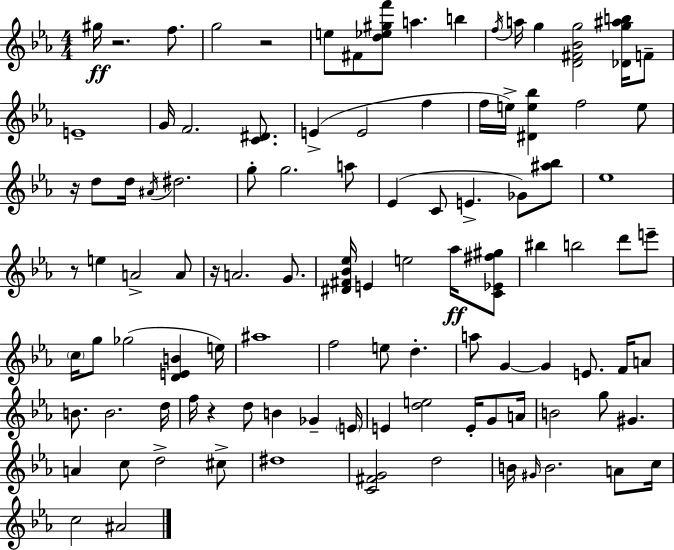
G#5/s R/h. F5/e. G5/h R/h E5/e F#4/e [D5,Eb5,G#5,F6]/e A5/q. B5/q {F5/s} A5/s G5/q [D4,F#4,Bb4,G5]/h [Db4,G5,A#5,B5]/s F4/e E4/w G4/s F4/h. [C4,D#4]/e. E4/q E4/h F5/q F5/s E5/s [D#4,E5,Bb5]/q F5/h E5/e R/s D5/e D5/s {A#4/s} D#5/h. G5/e G5/h. A5/e Eb4/q C4/e E4/q. Gb4/e [A#5,Bb5]/e Eb5/w R/e E5/q A4/h A4/e R/s A4/h. G4/e. [D#4,F#4,Bb4,Eb5]/s E4/q E5/h Ab5/s [C4,Eb4,F#5,G#5]/e B#5/q B5/h D6/e E6/e C5/s G5/e Gb5/h [D4,E4,B4]/q E5/s A#5/w F5/h E5/e D5/q. A5/e G4/q G4/q E4/e. F4/s A4/e B4/e. B4/h. D5/s F5/s R/q D5/e B4/q Gb4/q E4/s E4/q [D5,E5]/h E4/s G4/e A4/s B4/h G5/e G#4/q. A4/q C5/e D5/h C#5/e D#5/w [C4,F#4,G4]/h D5/h B4/s {G#4/s} B4/h. A4/e C5/s C5/h A#4/h